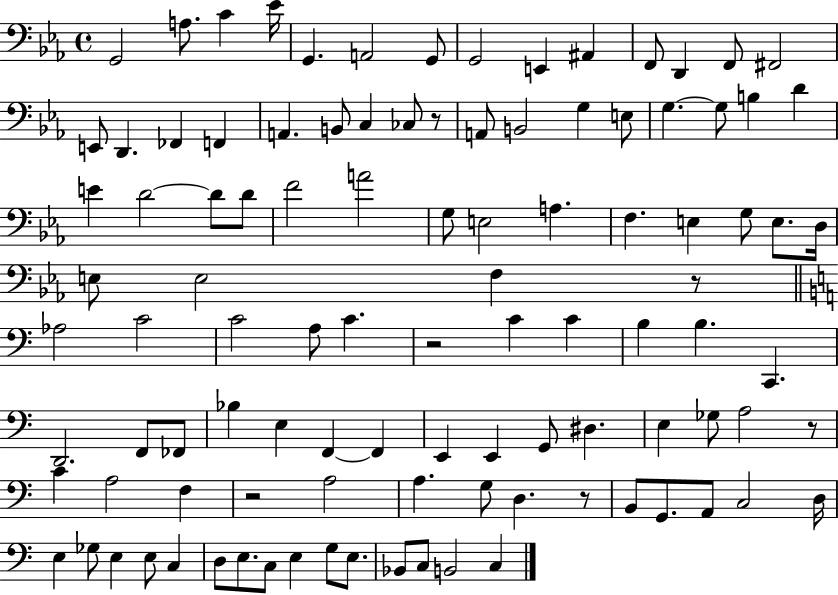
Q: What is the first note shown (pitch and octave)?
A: G2